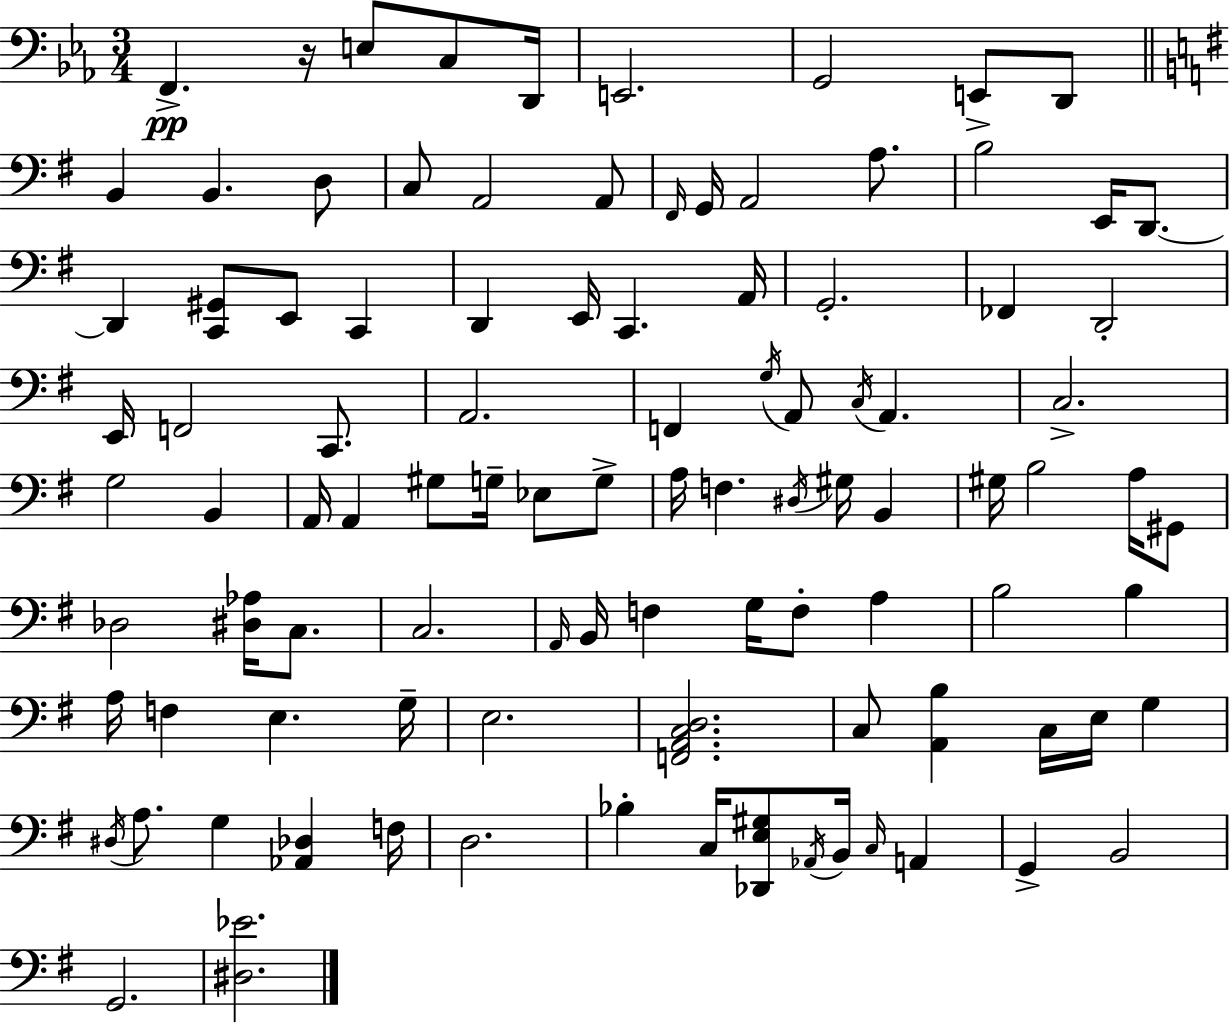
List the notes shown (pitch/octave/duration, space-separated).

F2/q. R/s E3/e C3/e D2/s E2/h. G2/h E2/e D2/e B2/q B2/q. D3/e C3/e A2/h A2/e {F#2/s} G2/s A2/h A3/e. B3/h E2/s D2/e. D2/q [C2,G#2]/e E2/e C2/q D2/q E2/s C2/q. A2/s G2/h. Fb2/q D2/h E2/s F2/h C2/e. A2/h. F2/q {G3/s} A2/e {C3/s} A2/q. C3/h. G3/h B2/q A2/s A2/q G#3/e G3/s Eb3/e G3/e A3/s F3/q. {D#3/s} G#3/s B2/q G#3/s B3/h A3/s G#2/e Db3/h [D#3,Ab3]/s C3/e. C3/h. {A2/s} B2/s F3/q G3/s F3/e A3/q B3/h B3/q A3/s F3/q E3/q. G3/s E3/h. [F2,A2,C3,D3]/h. C3/e [A2,B3]/q C3/s E3/s G3/q {D#3/s} A3/e. G3/q [Ab2,Db3]/q F3/s D3/h. Bb3/q C3/s [Db2,E3,G#3]/e {Ab2/s} B2/s {C3/s} A2/q G2/q B2/h G2/h. [D#3,Eb4]/h.